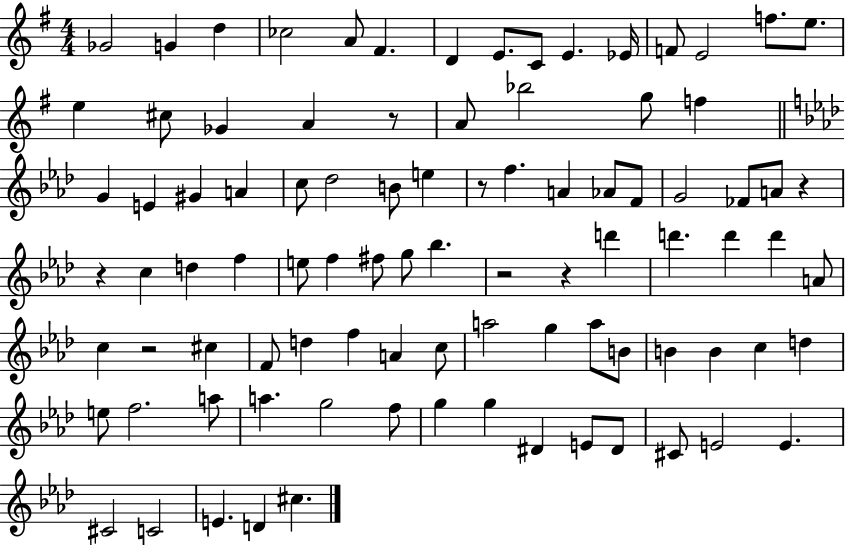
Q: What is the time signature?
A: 4/4